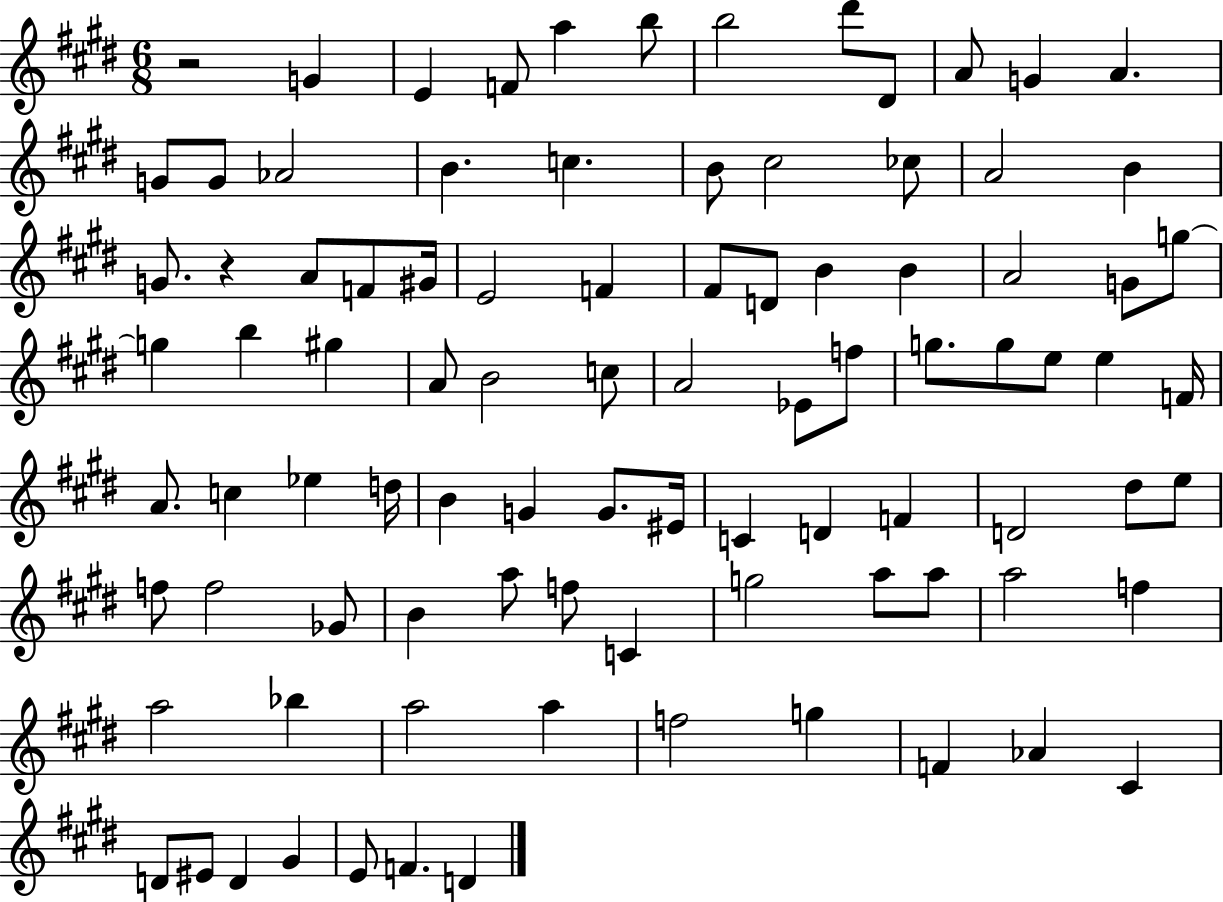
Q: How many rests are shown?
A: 2